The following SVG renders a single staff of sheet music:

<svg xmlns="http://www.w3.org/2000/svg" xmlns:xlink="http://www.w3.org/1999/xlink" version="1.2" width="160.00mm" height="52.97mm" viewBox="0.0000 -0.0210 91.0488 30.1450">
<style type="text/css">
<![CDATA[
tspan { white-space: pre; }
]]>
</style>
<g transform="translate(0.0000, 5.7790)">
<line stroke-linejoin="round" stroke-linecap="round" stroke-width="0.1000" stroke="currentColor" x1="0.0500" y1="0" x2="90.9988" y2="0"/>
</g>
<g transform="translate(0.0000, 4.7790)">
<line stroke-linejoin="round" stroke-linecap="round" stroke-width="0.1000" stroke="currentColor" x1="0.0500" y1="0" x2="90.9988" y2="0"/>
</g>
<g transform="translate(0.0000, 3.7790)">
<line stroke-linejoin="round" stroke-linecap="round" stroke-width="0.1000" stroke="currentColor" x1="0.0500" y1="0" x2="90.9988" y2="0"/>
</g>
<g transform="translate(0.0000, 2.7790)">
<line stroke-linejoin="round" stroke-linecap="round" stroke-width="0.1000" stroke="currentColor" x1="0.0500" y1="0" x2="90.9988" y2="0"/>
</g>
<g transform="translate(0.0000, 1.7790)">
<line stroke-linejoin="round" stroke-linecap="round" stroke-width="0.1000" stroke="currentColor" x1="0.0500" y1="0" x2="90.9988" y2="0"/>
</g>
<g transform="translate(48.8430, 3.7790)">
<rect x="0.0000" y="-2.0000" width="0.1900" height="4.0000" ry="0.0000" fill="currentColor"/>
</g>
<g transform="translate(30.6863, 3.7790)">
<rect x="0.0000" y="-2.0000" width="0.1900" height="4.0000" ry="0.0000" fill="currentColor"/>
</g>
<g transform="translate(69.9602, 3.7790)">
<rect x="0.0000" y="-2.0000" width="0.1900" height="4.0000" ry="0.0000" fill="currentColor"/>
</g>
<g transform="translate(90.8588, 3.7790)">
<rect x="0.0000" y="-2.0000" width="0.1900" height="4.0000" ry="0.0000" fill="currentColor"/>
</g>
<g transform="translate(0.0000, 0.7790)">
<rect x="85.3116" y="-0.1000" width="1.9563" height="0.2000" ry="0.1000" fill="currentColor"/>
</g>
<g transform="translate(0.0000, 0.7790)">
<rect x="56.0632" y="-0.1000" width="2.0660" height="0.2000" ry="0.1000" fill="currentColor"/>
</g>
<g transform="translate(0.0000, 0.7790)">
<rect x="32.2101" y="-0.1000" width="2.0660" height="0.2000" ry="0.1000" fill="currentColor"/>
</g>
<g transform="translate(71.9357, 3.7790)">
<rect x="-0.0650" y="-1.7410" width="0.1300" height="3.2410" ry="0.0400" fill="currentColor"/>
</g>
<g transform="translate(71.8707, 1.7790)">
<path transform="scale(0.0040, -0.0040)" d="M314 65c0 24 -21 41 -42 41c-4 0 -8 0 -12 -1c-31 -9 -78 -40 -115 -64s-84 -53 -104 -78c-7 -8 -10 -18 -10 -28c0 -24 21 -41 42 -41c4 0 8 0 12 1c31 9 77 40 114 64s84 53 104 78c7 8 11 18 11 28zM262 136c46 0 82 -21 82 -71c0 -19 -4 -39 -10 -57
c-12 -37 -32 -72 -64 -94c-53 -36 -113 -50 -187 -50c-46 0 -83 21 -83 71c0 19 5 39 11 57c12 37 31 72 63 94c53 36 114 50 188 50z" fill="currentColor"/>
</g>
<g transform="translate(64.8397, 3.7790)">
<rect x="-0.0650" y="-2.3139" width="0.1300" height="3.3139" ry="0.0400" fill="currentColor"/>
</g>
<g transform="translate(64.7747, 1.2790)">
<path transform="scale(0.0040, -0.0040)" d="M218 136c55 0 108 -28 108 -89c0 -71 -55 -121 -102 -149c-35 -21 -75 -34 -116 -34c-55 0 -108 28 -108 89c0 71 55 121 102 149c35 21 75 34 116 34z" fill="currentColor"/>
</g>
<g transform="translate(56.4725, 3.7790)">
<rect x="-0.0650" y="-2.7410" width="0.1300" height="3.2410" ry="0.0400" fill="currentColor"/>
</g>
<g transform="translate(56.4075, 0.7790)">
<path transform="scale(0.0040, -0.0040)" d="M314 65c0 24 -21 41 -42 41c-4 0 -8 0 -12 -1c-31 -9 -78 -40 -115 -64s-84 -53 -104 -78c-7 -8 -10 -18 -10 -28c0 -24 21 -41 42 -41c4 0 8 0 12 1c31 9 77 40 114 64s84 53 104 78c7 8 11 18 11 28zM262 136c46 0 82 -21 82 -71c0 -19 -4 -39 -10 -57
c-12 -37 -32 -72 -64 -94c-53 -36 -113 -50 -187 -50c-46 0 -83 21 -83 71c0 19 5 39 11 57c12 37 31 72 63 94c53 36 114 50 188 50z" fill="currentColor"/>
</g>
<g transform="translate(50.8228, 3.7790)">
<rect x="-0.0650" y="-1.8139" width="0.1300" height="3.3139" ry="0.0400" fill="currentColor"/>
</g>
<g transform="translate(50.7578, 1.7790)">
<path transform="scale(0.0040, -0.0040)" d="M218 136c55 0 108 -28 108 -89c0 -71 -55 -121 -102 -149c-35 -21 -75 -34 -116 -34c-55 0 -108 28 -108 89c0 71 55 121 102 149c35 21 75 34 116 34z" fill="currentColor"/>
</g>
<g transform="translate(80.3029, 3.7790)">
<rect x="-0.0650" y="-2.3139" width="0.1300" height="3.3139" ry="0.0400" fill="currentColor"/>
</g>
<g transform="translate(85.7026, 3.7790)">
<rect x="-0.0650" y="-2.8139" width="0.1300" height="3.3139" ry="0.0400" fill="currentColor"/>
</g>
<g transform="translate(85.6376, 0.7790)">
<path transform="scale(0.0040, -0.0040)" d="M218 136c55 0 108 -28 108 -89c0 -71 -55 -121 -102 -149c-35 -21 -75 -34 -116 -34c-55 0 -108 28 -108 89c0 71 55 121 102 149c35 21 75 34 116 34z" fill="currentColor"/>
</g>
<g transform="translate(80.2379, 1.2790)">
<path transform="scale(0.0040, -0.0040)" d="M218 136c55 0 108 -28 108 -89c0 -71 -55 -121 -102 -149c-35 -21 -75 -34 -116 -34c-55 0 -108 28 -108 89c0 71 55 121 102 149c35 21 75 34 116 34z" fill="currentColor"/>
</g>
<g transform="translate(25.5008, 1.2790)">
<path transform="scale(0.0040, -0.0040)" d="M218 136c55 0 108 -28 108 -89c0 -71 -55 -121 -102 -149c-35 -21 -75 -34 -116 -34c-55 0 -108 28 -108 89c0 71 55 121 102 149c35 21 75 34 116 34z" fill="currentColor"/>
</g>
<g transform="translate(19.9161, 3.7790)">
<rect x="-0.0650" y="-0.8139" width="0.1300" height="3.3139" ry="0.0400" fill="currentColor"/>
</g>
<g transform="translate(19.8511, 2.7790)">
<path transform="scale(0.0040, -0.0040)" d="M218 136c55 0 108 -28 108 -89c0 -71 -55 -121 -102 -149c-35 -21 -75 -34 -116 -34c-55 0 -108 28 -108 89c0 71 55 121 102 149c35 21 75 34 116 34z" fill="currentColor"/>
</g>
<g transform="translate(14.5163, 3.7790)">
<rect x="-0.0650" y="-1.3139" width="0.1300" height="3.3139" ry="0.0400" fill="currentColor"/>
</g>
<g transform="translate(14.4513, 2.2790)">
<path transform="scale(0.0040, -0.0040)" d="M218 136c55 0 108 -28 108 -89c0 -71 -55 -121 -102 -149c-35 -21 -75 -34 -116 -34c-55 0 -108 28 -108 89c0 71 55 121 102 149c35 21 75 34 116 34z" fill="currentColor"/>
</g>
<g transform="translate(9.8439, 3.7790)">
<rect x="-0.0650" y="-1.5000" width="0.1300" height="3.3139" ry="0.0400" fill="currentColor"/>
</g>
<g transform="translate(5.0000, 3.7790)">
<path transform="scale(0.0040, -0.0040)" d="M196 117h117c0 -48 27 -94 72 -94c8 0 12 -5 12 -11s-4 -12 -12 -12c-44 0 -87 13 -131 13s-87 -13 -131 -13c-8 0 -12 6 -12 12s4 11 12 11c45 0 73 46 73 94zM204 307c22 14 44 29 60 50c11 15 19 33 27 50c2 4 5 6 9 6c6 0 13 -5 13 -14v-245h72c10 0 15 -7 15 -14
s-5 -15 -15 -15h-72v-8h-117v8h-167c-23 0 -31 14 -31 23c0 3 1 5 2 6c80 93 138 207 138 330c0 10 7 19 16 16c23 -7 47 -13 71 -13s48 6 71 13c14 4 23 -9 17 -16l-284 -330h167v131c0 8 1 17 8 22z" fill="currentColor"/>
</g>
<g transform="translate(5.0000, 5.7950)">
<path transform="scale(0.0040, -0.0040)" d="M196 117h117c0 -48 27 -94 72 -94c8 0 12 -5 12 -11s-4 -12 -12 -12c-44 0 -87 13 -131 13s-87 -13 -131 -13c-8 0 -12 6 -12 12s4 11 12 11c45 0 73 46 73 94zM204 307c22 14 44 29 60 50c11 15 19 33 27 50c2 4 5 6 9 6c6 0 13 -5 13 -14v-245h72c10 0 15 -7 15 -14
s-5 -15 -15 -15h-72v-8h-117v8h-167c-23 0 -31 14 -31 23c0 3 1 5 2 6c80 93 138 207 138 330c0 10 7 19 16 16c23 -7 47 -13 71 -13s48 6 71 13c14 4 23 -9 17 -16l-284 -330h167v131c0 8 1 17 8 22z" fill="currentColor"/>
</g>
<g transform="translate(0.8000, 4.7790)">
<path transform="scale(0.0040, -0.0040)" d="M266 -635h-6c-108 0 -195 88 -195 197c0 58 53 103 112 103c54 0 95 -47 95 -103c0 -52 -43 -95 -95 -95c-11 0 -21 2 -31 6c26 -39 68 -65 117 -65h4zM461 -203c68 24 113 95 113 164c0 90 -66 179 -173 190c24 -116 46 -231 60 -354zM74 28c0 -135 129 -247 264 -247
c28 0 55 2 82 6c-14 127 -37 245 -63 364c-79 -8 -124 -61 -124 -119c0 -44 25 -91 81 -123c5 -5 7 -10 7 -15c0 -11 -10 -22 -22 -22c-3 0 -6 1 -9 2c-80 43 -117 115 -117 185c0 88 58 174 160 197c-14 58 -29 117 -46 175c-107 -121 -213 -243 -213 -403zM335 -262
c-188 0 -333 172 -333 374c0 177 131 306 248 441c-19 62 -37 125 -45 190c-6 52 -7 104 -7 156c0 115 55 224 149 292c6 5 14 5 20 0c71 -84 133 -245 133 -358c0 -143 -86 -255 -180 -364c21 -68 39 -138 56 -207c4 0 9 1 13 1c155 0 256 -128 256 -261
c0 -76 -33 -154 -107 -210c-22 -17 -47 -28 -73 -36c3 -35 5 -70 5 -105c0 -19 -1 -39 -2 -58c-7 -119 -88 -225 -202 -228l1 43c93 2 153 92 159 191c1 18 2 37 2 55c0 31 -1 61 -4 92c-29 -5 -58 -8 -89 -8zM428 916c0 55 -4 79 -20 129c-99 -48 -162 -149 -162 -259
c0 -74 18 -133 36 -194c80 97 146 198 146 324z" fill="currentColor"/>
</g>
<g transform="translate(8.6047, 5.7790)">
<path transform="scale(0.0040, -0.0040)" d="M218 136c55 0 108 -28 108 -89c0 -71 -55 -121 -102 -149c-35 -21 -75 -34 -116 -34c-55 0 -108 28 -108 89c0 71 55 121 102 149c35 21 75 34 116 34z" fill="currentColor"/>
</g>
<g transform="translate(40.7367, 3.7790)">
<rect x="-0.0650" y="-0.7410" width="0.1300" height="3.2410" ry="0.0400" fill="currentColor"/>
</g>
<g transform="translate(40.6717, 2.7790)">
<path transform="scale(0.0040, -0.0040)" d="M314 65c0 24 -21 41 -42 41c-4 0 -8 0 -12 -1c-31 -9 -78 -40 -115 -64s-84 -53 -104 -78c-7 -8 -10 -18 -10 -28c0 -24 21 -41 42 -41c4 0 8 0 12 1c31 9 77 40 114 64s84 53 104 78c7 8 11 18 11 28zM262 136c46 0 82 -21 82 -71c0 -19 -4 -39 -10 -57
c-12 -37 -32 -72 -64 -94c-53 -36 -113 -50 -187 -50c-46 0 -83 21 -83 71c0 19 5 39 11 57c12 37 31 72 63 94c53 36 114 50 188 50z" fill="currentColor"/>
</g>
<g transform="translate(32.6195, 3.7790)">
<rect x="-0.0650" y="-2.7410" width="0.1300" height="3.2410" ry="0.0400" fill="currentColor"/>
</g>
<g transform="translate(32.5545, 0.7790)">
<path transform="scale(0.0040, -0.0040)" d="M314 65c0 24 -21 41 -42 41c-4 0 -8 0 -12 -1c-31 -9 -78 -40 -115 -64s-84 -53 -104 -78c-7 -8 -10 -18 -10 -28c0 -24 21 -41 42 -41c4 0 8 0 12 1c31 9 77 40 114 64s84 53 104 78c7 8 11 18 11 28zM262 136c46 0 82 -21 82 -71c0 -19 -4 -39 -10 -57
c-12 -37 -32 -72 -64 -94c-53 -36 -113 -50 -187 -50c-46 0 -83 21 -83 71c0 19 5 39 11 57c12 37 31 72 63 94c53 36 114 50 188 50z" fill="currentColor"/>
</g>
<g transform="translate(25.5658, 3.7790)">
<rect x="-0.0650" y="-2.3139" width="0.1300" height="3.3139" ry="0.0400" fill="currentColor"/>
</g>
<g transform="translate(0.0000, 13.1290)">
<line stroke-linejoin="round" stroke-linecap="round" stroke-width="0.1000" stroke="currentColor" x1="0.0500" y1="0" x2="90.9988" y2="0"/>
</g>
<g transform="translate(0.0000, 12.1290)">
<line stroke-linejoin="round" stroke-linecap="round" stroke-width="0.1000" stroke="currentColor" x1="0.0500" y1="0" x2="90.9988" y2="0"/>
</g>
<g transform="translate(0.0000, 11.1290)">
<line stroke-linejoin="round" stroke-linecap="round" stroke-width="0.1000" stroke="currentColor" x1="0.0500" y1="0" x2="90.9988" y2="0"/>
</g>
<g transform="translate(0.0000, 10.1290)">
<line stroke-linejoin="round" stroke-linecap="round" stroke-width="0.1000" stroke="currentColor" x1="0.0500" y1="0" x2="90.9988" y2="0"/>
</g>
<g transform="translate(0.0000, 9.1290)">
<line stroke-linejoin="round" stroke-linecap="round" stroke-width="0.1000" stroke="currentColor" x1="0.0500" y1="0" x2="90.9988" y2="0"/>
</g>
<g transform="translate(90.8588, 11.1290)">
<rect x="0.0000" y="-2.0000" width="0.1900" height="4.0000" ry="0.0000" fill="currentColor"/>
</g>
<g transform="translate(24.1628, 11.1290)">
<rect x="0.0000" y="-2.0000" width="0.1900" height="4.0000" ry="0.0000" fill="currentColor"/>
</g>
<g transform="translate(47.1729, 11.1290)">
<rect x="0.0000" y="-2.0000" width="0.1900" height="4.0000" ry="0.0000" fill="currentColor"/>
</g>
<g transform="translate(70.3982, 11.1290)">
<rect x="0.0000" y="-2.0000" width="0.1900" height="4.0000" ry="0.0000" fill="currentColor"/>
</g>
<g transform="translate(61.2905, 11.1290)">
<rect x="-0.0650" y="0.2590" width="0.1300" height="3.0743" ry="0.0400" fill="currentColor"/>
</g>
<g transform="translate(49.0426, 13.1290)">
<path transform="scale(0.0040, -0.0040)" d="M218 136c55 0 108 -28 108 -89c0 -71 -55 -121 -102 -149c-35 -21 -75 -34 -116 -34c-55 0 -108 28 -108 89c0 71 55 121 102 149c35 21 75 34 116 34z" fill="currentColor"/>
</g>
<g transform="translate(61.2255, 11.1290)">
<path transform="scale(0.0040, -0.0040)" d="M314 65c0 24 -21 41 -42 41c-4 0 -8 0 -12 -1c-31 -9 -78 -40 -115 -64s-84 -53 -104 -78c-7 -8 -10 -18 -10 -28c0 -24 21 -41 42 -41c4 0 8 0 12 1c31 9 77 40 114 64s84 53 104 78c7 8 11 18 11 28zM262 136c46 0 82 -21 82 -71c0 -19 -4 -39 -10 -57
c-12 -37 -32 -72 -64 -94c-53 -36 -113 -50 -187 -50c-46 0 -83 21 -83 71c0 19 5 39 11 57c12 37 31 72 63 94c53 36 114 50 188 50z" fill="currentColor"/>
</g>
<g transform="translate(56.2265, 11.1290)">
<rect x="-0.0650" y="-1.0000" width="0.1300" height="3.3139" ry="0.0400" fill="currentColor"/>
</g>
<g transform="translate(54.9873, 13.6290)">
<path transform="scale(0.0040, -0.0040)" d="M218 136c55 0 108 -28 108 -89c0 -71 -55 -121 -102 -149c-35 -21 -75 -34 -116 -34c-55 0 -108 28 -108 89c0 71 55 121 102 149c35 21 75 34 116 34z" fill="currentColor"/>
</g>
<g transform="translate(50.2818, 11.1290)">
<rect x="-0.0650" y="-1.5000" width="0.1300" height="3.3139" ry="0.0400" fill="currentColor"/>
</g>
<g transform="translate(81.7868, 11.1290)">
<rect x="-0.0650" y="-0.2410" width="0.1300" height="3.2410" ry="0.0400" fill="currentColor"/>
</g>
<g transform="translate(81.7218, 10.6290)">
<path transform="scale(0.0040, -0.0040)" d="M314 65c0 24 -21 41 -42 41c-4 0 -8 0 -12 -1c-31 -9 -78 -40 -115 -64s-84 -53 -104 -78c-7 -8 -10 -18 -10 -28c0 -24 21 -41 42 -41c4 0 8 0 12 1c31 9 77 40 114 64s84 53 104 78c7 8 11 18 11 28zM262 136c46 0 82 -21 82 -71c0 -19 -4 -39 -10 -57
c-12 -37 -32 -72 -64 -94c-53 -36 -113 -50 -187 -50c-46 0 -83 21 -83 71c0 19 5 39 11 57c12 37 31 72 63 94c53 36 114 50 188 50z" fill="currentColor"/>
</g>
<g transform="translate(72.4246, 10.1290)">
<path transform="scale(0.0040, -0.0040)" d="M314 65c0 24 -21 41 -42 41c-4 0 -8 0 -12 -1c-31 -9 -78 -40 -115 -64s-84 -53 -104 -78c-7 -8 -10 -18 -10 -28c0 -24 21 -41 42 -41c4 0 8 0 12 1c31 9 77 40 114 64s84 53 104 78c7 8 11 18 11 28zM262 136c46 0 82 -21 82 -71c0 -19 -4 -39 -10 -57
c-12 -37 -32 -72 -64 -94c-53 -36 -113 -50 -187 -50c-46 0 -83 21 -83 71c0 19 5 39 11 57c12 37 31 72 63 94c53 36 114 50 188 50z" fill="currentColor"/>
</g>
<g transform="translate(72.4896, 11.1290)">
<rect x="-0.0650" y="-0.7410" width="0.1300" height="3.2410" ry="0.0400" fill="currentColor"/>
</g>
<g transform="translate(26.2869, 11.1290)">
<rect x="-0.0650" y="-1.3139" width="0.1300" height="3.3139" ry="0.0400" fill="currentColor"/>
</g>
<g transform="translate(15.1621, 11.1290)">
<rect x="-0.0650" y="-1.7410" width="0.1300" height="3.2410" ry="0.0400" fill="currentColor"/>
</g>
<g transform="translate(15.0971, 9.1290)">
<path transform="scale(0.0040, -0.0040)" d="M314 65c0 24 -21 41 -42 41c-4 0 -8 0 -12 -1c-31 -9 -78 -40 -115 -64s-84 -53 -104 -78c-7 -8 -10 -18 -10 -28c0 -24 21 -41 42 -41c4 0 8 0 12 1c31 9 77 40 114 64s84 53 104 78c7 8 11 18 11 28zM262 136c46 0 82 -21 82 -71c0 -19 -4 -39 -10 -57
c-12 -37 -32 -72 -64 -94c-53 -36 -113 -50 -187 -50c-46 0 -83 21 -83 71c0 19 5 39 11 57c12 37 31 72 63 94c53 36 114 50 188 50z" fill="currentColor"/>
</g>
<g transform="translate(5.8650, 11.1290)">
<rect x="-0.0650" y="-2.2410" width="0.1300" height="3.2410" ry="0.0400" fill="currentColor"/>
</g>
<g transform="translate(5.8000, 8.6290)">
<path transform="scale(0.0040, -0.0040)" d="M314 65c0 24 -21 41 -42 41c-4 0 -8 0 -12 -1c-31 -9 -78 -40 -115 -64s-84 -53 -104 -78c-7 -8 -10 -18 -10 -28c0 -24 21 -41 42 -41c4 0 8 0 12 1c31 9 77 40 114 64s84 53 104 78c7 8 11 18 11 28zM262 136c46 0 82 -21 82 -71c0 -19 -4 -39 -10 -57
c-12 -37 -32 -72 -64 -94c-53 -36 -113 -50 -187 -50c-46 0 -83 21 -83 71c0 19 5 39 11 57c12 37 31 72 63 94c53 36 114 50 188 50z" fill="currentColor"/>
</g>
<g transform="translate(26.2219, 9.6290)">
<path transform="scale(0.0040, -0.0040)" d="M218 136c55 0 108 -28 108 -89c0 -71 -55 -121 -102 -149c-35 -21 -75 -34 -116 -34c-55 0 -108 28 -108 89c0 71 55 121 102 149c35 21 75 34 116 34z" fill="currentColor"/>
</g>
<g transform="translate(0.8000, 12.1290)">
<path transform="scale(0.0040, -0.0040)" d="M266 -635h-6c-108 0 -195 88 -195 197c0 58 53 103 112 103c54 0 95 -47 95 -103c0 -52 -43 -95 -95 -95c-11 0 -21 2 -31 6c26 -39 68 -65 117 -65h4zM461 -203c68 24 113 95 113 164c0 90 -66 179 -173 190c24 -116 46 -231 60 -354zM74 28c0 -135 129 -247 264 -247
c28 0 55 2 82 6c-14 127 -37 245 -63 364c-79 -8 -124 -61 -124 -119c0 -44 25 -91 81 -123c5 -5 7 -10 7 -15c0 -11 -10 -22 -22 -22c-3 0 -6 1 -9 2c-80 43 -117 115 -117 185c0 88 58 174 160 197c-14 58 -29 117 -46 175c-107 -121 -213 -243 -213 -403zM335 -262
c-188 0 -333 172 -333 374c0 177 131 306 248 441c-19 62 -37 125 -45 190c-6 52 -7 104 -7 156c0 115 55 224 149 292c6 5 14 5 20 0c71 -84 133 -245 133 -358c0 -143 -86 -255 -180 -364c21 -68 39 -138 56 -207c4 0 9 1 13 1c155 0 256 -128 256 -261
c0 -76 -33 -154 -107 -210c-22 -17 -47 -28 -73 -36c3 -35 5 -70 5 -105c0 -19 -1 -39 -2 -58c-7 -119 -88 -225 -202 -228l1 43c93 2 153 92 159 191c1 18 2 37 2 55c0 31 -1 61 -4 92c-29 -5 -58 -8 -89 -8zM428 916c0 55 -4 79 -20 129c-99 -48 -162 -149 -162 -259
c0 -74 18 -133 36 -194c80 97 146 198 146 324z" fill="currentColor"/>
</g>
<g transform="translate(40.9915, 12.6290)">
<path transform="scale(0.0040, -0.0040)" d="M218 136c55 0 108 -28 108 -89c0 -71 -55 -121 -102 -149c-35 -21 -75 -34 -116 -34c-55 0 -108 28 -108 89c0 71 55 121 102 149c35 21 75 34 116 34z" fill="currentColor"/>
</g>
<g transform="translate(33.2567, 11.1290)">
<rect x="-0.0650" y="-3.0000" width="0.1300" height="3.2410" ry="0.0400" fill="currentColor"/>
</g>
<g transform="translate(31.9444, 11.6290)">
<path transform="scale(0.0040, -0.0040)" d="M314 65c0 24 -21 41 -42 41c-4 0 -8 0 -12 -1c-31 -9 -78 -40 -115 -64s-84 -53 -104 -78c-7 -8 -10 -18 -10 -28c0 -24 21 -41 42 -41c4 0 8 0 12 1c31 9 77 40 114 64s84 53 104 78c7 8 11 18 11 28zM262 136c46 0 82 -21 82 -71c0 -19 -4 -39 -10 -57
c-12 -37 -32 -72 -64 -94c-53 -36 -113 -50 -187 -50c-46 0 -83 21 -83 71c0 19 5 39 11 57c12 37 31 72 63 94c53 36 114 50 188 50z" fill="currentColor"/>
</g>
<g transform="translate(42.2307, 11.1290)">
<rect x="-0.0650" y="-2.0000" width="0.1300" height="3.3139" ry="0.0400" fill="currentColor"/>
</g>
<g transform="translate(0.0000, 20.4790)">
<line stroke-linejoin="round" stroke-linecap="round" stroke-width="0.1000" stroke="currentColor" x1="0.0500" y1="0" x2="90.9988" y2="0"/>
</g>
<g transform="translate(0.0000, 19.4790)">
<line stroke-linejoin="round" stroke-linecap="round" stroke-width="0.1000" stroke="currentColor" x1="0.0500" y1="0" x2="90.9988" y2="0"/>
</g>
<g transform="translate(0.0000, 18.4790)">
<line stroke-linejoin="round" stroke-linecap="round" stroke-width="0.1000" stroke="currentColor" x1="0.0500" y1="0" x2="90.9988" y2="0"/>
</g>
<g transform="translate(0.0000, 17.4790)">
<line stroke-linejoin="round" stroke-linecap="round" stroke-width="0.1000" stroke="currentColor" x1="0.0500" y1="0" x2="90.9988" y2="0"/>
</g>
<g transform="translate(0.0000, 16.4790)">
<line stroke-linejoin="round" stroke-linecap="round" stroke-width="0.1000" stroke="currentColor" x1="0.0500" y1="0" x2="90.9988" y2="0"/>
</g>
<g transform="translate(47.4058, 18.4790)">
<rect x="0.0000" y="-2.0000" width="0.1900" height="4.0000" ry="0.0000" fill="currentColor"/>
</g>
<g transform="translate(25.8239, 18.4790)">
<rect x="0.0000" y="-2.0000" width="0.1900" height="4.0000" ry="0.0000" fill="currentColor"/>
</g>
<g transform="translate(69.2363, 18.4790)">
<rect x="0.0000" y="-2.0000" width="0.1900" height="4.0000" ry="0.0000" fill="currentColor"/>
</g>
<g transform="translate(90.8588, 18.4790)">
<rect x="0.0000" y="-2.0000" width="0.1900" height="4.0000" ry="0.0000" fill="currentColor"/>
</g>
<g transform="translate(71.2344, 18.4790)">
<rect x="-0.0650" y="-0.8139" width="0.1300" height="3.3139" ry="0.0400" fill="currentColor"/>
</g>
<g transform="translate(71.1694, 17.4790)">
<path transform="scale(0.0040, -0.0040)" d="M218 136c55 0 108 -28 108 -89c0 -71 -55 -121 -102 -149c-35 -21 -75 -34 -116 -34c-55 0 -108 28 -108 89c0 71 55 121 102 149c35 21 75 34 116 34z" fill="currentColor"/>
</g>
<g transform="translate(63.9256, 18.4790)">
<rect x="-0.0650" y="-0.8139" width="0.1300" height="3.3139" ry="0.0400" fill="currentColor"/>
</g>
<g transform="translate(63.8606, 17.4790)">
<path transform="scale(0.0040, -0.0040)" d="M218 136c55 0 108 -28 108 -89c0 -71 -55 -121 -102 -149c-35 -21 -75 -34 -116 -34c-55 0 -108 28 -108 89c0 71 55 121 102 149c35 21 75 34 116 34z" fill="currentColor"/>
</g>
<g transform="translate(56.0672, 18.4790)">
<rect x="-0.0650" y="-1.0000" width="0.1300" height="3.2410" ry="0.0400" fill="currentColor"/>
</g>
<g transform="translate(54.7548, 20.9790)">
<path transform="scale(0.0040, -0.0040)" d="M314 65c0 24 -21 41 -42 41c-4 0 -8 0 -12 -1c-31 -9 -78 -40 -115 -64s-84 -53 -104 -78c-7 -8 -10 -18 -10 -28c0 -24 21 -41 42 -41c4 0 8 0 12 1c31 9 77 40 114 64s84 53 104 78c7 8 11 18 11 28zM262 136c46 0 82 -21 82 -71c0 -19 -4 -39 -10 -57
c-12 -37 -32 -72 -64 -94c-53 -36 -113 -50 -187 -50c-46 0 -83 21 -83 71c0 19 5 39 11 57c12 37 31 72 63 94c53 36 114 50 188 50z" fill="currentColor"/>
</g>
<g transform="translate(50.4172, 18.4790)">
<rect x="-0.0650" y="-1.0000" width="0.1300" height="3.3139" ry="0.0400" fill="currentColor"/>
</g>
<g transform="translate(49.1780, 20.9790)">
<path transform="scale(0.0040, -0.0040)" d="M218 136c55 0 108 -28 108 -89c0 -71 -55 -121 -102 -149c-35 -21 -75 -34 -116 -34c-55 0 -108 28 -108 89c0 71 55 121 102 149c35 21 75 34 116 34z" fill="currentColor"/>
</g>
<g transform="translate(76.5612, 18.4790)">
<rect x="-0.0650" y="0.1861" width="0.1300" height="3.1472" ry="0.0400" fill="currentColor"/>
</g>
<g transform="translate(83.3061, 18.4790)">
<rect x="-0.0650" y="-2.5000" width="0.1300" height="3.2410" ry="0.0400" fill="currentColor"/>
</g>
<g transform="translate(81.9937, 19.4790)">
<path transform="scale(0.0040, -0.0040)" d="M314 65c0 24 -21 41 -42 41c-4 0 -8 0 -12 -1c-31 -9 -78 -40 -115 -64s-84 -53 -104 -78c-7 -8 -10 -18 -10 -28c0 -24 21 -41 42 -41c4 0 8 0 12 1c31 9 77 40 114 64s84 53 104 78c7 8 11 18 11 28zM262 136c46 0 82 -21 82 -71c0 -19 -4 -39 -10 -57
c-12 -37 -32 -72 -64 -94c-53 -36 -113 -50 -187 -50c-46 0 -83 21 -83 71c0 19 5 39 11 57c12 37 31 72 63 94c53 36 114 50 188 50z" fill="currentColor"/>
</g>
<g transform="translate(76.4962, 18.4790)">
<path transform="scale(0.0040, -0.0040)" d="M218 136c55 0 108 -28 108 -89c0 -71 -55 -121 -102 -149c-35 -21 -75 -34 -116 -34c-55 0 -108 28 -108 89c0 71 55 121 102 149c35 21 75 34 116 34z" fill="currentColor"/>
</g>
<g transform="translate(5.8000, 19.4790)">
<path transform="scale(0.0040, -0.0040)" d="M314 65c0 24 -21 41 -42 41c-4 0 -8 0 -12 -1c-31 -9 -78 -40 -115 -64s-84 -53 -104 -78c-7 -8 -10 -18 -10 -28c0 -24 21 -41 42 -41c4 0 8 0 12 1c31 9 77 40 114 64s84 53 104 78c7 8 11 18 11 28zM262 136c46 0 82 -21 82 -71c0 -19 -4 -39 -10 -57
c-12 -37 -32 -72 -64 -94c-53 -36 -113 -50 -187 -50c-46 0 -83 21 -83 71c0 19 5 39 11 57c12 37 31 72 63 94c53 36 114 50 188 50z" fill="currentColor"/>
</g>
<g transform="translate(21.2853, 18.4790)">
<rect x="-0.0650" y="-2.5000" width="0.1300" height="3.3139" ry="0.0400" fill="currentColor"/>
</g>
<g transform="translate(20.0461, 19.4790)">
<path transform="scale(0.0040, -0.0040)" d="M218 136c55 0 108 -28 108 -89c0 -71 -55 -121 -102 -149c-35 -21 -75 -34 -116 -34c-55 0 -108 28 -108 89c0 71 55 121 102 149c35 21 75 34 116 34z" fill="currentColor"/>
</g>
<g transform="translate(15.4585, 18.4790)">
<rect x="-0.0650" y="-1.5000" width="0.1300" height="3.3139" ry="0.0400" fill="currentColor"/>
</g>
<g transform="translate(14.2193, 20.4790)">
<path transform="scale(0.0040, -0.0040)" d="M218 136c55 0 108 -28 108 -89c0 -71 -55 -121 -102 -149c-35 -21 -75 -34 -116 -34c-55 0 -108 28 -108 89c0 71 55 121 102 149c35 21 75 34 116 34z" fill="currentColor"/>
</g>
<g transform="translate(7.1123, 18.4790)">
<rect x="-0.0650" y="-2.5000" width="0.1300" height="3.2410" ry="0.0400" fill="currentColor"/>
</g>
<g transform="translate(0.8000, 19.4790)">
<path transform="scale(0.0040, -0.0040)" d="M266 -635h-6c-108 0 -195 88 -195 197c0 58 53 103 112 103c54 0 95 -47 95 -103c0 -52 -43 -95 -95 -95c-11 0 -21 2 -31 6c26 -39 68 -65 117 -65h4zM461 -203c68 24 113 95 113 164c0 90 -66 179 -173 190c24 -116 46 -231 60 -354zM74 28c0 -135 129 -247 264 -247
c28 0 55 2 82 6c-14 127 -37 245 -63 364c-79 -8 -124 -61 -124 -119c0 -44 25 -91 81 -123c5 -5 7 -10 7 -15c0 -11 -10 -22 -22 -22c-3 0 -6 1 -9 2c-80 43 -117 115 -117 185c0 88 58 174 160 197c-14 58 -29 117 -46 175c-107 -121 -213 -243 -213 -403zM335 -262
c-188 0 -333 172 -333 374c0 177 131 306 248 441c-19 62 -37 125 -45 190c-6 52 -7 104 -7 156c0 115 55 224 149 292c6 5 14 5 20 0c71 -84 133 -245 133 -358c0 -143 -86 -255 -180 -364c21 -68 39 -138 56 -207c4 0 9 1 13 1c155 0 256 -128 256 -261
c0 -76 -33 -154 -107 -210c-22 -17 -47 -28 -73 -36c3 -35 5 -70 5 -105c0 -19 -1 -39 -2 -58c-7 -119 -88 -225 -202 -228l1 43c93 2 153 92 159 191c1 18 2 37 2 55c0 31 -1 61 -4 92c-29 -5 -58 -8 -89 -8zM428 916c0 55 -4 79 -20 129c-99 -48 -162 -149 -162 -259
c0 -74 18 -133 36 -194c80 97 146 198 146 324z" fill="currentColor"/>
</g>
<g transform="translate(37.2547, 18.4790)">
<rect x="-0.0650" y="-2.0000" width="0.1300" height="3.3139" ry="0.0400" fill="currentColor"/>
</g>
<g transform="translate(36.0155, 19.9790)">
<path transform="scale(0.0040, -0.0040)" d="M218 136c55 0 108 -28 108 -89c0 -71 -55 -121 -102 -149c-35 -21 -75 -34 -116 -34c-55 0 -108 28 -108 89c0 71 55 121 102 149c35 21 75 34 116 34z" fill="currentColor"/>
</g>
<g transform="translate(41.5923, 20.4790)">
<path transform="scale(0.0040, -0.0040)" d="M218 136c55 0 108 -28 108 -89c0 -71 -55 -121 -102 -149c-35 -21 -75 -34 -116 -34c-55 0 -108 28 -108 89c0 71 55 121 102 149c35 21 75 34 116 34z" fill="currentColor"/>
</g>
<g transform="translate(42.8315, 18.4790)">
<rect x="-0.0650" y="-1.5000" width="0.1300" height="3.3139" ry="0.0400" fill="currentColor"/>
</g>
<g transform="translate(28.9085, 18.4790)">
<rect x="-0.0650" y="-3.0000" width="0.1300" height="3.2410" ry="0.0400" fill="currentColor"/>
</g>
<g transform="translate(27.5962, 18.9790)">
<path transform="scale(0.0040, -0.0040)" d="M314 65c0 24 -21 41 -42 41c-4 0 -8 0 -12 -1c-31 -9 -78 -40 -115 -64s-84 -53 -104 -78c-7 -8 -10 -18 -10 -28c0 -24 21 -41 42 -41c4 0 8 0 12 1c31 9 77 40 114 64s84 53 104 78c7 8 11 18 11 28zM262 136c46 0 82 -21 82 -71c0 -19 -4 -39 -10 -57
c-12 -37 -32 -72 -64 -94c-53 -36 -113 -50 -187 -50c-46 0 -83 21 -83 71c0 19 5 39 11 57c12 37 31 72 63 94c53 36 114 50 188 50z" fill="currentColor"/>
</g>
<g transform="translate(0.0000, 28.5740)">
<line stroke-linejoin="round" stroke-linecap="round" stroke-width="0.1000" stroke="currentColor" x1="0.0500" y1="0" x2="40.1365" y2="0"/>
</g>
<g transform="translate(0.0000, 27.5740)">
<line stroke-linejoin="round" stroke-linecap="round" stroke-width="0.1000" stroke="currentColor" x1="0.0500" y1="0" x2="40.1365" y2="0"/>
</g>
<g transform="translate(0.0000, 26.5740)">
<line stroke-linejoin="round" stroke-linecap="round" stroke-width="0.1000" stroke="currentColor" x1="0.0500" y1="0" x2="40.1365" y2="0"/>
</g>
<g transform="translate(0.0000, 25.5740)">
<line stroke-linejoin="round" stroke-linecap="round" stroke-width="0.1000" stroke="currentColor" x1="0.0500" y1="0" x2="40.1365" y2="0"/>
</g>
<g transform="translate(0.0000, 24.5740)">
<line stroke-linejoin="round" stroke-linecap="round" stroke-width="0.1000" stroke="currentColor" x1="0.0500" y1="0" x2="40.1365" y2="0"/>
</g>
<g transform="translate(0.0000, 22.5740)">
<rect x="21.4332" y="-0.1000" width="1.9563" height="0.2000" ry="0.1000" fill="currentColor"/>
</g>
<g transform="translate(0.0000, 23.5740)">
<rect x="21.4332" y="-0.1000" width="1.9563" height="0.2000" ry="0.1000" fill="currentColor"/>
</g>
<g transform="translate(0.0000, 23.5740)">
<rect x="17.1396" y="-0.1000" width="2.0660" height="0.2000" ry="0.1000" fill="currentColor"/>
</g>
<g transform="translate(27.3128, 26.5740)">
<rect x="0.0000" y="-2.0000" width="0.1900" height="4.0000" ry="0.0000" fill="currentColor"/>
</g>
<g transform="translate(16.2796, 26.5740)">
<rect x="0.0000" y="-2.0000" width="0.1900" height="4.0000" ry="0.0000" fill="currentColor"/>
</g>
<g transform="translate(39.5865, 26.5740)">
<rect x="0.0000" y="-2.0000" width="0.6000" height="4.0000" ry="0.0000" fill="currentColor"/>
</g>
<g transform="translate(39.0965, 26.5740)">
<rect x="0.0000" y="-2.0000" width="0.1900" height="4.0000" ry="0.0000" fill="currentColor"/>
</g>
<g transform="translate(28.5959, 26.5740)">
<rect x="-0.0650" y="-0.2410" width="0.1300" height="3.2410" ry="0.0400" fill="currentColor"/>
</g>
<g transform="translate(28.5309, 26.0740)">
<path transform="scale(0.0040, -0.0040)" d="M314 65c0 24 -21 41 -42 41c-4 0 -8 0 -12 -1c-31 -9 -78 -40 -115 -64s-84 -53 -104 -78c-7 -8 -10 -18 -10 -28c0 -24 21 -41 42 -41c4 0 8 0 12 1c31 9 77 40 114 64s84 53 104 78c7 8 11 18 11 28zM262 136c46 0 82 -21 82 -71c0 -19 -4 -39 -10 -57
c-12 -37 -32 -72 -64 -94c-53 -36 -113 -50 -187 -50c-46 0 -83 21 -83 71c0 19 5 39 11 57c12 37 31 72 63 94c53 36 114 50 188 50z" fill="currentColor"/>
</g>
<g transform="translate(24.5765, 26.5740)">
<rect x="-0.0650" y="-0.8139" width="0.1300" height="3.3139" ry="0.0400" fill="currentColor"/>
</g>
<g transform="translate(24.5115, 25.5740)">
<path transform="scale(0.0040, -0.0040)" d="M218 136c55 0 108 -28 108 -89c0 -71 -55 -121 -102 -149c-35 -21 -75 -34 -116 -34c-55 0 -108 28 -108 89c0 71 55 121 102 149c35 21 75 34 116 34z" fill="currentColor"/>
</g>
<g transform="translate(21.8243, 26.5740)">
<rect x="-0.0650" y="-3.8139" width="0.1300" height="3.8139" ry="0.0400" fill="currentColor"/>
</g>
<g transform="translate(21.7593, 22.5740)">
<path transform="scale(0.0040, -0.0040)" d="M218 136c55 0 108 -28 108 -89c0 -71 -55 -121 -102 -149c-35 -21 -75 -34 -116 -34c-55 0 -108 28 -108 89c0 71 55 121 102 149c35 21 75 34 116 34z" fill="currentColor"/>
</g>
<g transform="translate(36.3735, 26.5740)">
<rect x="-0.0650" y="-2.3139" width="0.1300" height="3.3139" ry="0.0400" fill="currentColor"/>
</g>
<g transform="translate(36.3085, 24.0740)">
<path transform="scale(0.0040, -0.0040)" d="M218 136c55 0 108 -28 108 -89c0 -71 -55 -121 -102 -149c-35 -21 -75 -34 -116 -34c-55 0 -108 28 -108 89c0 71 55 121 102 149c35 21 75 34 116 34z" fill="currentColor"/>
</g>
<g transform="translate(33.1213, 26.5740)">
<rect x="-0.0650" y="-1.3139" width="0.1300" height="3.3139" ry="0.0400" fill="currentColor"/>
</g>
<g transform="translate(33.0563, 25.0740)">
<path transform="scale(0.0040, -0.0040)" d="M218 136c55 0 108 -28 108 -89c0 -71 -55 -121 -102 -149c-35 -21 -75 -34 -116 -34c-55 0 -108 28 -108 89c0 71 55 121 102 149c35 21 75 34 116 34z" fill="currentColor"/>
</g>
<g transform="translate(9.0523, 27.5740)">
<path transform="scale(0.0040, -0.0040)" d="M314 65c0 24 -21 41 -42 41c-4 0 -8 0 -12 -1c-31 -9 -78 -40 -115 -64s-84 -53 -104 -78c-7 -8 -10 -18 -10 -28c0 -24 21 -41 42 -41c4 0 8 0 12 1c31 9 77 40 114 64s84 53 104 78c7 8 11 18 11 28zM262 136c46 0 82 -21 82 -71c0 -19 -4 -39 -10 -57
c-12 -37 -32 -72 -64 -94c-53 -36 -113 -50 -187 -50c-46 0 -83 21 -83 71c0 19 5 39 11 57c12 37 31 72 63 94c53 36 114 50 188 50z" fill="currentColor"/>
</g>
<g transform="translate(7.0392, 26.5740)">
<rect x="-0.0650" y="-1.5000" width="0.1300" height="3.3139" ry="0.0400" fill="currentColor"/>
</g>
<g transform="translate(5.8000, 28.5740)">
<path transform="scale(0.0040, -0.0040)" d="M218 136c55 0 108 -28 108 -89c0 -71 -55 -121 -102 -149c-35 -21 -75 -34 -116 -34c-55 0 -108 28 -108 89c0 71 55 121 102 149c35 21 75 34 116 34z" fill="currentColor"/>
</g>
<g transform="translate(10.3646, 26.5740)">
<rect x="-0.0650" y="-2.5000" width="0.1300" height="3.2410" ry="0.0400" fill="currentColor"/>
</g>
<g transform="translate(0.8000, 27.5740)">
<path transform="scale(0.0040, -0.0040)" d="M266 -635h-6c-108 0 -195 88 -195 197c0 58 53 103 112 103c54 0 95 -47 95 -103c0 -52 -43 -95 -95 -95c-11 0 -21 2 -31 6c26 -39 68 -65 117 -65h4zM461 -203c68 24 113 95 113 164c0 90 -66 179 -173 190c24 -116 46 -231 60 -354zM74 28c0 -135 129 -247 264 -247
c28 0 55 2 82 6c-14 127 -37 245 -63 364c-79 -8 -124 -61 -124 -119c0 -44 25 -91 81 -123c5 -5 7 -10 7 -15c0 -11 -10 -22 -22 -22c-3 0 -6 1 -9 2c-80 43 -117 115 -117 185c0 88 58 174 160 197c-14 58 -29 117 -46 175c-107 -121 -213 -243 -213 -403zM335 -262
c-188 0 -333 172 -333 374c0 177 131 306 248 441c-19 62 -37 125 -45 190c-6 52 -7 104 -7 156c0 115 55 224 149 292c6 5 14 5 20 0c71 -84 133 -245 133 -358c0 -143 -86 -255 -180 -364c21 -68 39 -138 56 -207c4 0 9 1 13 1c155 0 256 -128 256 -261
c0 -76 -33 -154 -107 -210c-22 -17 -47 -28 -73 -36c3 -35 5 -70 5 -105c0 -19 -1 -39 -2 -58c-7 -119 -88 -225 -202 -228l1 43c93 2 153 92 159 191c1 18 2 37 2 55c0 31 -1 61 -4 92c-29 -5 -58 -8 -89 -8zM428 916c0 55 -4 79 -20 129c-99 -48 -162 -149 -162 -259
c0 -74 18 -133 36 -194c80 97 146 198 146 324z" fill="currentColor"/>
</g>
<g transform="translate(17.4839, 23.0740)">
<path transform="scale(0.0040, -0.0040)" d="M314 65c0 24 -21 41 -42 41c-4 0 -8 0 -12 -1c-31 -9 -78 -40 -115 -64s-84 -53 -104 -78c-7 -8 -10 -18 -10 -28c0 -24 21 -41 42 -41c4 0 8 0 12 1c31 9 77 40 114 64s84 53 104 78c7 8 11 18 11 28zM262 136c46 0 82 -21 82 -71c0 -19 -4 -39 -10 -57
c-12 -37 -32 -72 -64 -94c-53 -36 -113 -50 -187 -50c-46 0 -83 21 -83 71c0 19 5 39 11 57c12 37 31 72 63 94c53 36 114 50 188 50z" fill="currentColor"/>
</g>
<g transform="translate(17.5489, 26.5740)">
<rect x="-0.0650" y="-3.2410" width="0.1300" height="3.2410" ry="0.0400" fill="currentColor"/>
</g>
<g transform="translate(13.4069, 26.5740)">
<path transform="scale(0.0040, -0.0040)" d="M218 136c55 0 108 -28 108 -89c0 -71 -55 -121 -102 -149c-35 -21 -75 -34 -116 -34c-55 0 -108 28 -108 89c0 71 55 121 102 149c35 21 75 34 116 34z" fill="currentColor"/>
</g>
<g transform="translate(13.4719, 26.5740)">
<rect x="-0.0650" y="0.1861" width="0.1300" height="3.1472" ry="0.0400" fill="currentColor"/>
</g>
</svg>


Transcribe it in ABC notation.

X:1
T:
M:4/4
L:1/8
K:C
E2 e2 d2 g2 | a4 d4 | f2 a4 g2 | f4 g2 a2 |
g4 f4 | e2 A4 F2 | E2 D2 B4 | d4 c4 |
G4 E2 G2 | A4 F2 E2 | D2 D4 d2 | d2 B2 G4 |
E2 G4 B2 | b4 c'2 d2 | c4 e2 g2 |]